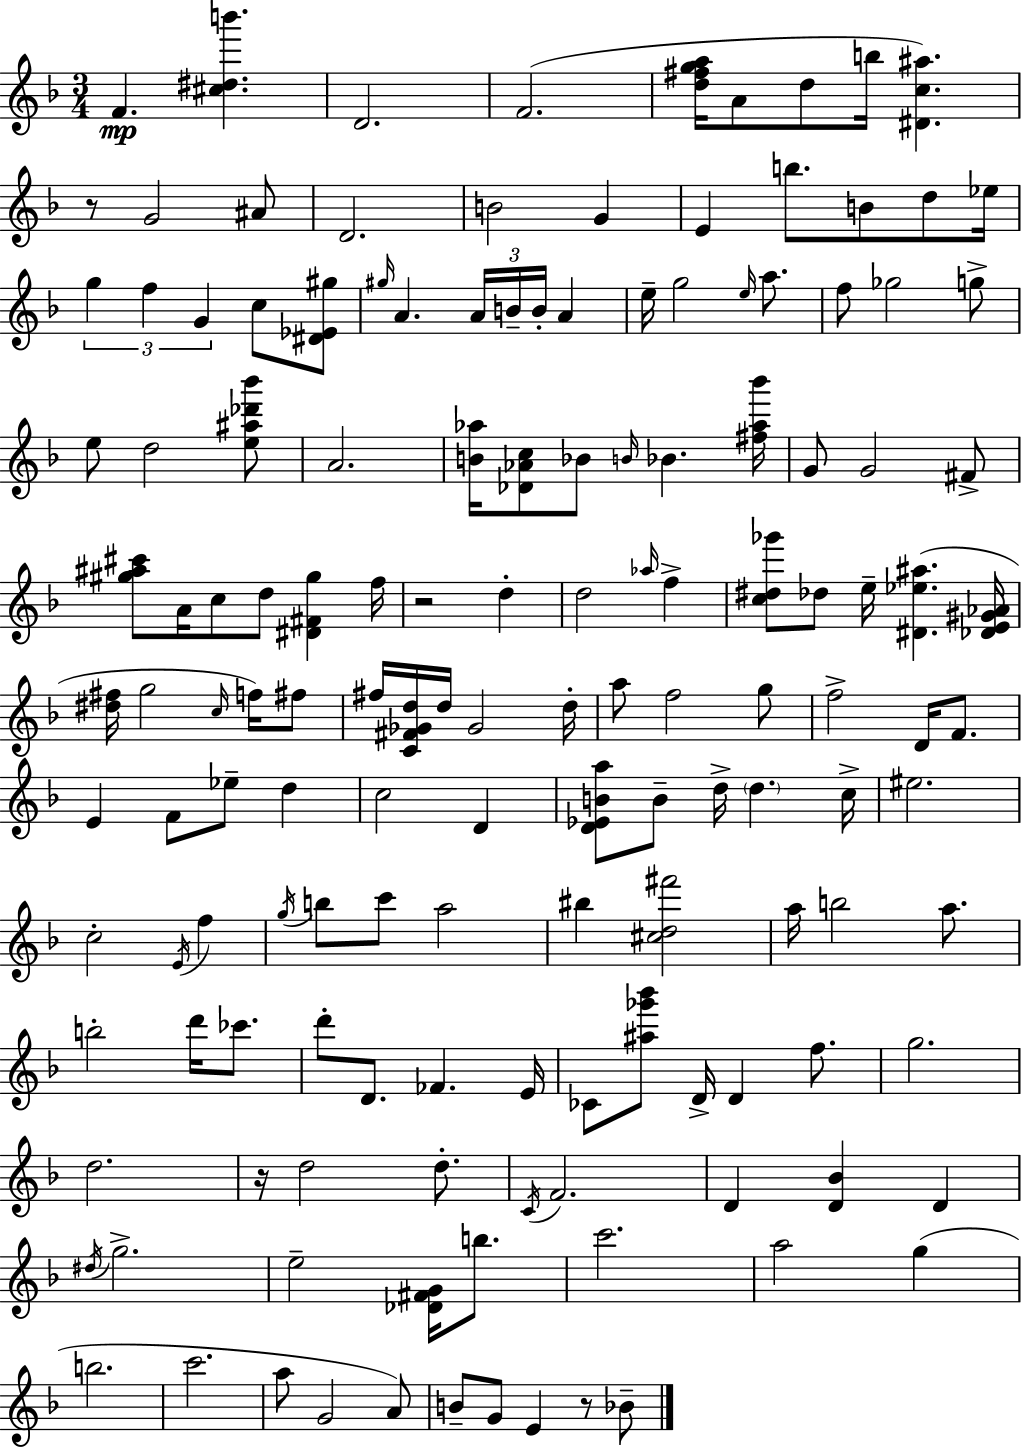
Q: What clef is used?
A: treble